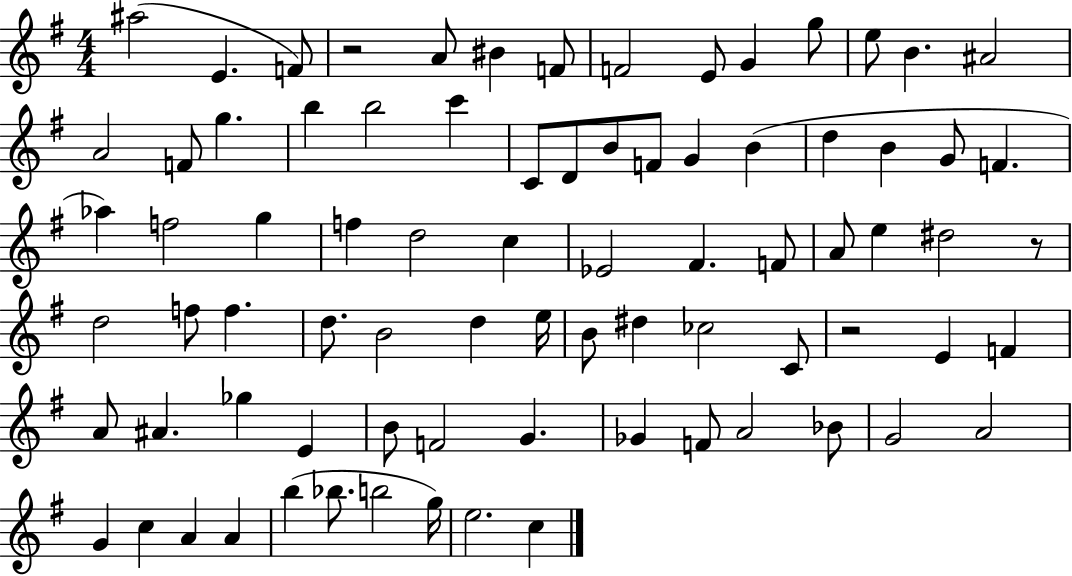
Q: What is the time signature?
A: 4/4